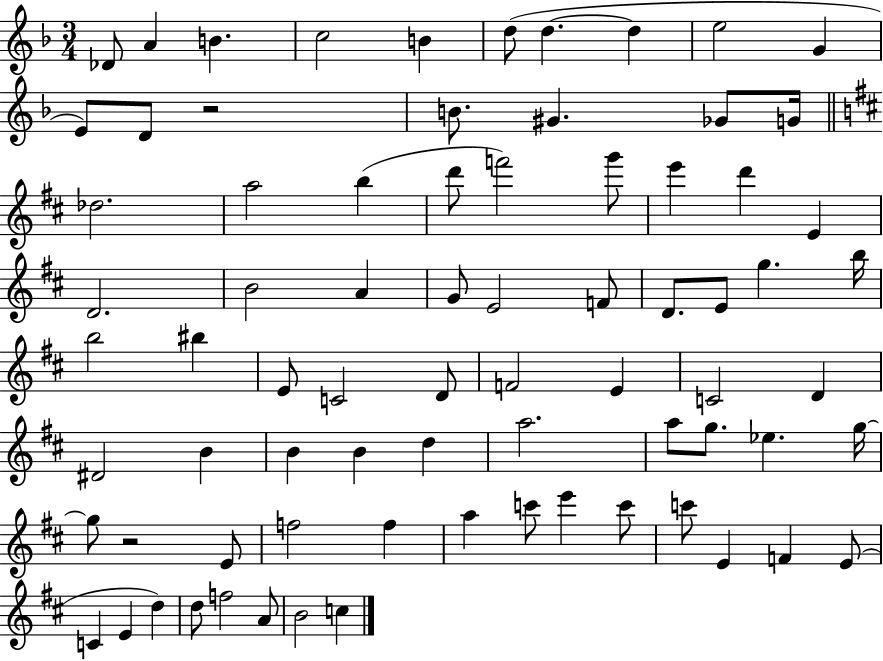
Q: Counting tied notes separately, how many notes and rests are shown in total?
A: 76